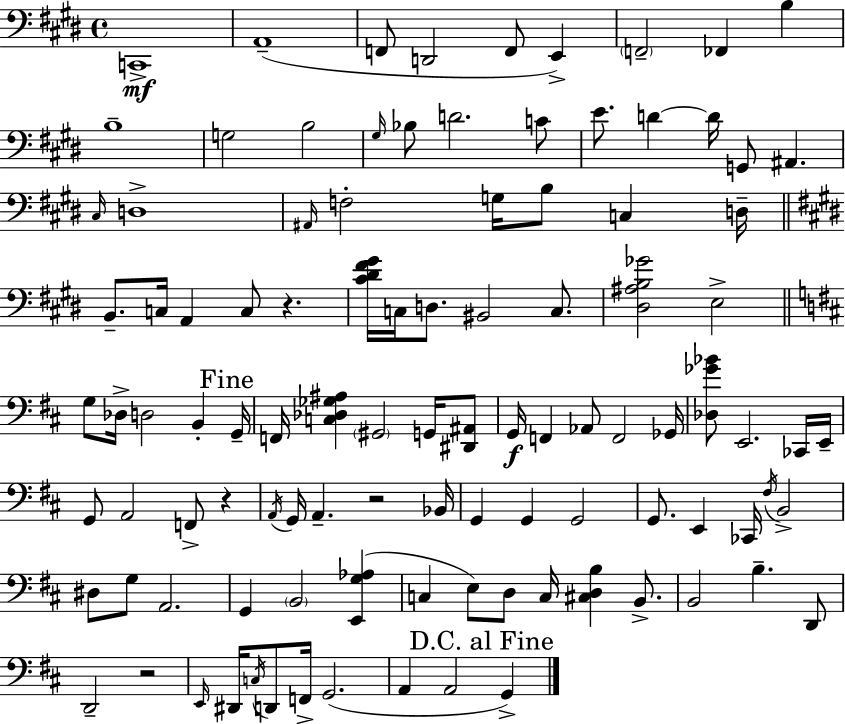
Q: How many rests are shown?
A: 4